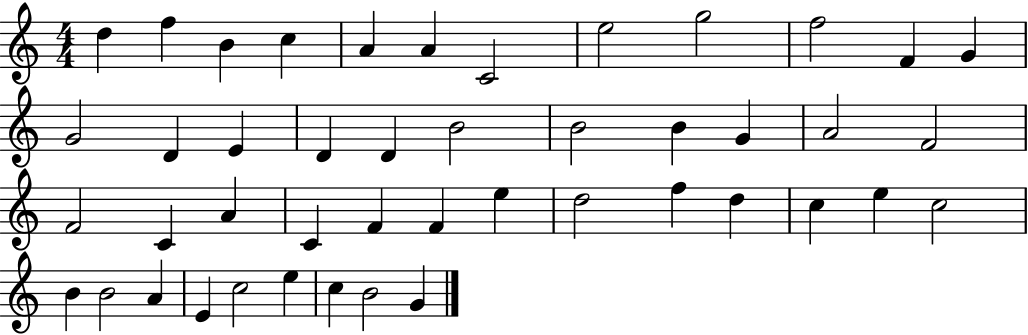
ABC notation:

X:1
T:
M:4/4
L:1/8
K:C
d2 f2 B2 c2 | A2 A2 C4 | e4 g4 | f4 F2 G2 |
G4 D2 E2 | D2 D2 B4 | B4 B2 G2 | A4 F4 |
F4 C2 A2 | C2 F2 F2 e2 | d4 f2 d2 | c2 e2 c4 |
B2 B4 A2 | E2 c4 e2 | c2 B4 G2 |]